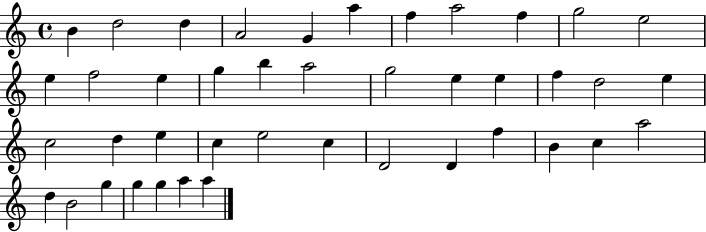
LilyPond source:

{
  \clef treble
  \time 4/4
  \defaultTimeSignature
  \key c \major
  b'4 d''2 d''4 | a'2 g'4 a''4 | f''4 a''2 f''4 | g''2 e''2 | \break e''4 f''2 e''4 | g''4 b''4 a''2 | g''2 e''4 e''4 | f''4 d''2 e''4 | \break c''2 d''4 e''4 | c''4 e''2 c''4 | d'2 d'4 f''4 | b'4 c''4 a''2 | \break d''4 b'2 g''4 | g''4 g''4 a''4 a''4 | \bar "|."
}